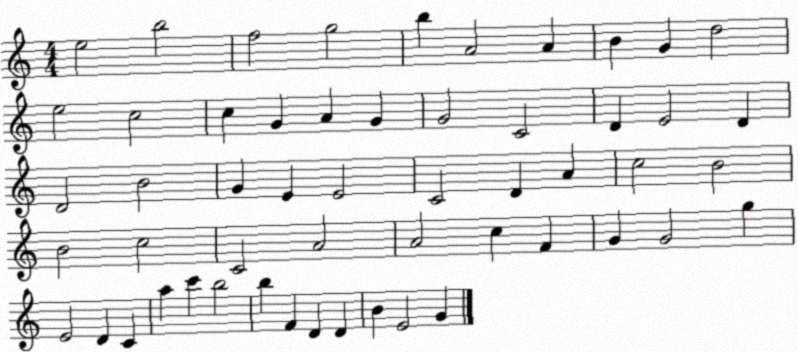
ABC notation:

X:1
T:
M:4/4
L:1/8
K:C
e4 b4 | f4 g4 | b2 A4 A2 | B2 G2 d4 |
e4 c4 | c2 G2 A2 G2 | G4 C4 | D2 E4 D2 |
D4 B4 | G2 E2 E4 | C4 D2 A2 | c4 B4 |
B4 c4 | C4 A4 | A4 c2 F2 | G2 G4 g2 |
E4 D2 C2 | a2 c'2 b4 | b2 F2 D2 D2 | B2 E4 G2 |]